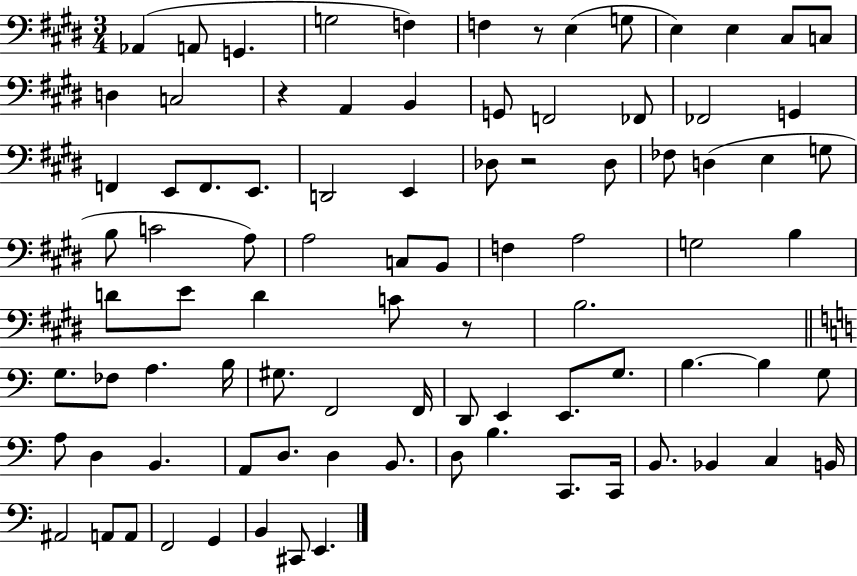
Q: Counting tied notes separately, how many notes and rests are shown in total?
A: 89